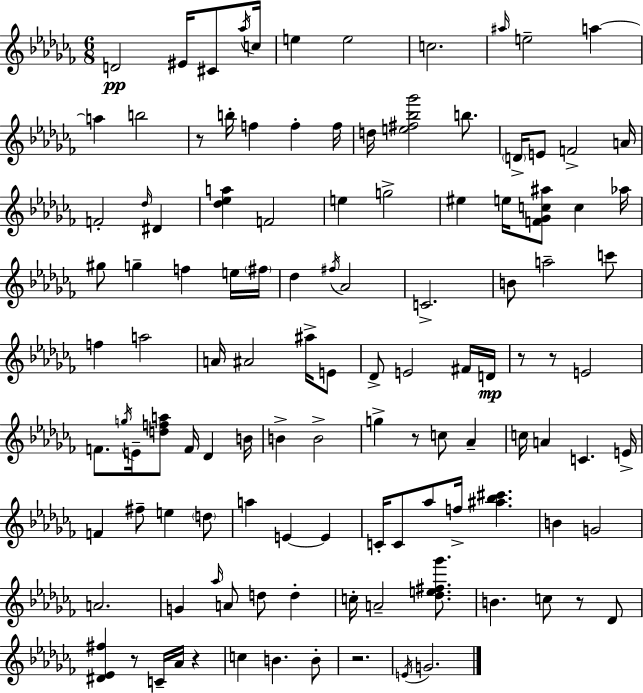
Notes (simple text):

D4/h E#4/s C#4/e {Ab5/s} C5/s E5/q E5/h C5/h. {A#5/s} E5/h A5/q A5/q B5/h R/e B5/s F5/q F5/q F5/s D5/s [E5,F#5,Bb5,Gb6]/h B5/e. D4/s E4/e F4/h A4/s F4/h {Db5/s} D#4/q [Db5,Eb5,A5]/q F4/h E5/q G5/h E#5/q E5/s [F4,Gb4,C5,A#5]/e C5/q Ab5/s G#5/e G5/q F5/q E5/s F#5/s Db5/q {F#5/s} Ab4/h C4/h. B4/e A5/h C6/e F5/q A5/h A4/s A#4/h A#5/s E4/e Db4/e E4/h F#4/s D4/s R/e R/e E4/h F4/e. {G5/s} E4/s [D5,F5,A5]/e F4/s Db4/q B4/s B4/q B4/h G5/q R/e C5/e Ab4/q C5/s A4/q C4/q. E4/s F4/q F#5/e E5/q D5/e A5/q E4/q E4/q C4/s C4/e Ab5/e F5/s [A#5,Bb5,C#6]/q. B4/q G4/h A4/h. G4/q {Ab5/s} A4/e D5/e D5/q C5/s A4/h [Db5,E5,F#5,Gb6]/e. B4/q. C5/e R/e Db4/e [D#4,Eb4,F#5]/q R/e C4/s Ab4/s R/q C5/q B4/q. B4/e R/h. {E4/s} G4/h.